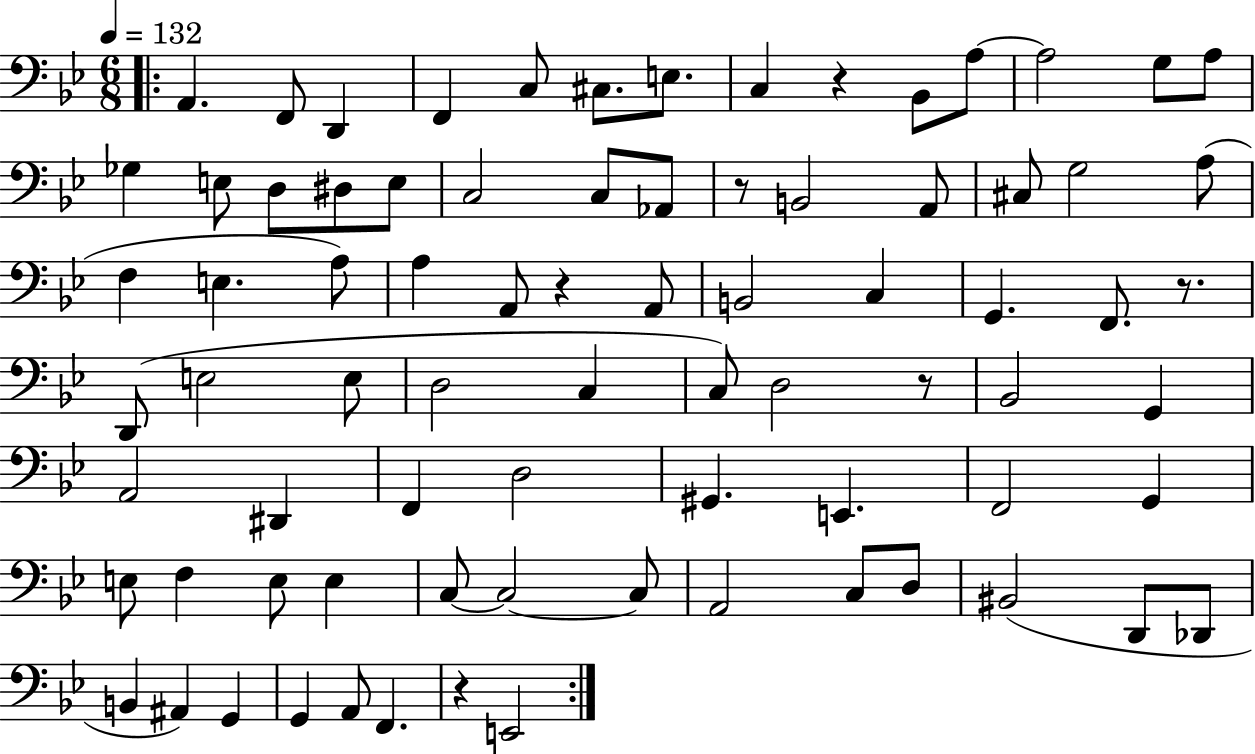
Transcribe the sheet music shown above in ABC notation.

X:1
T:
M:6/8
L:1/8
Q:1/4=132
K:Bb clef=bass
|: A,,3 F,, D,,2 | F,,2 C, ^C,3/2 =E,3/2 | C,2 z2 B,, A,- | A,4 G, A, |
_G,2 =E, D, ^D, =E, | C,4 C, _A,, | z =B,,4 A,, | ^C, G,4 (A, |
F,2 =E,3 A,) | A,2 A,, z2 A,, | =B,,4 C,2 | G,,3 F,,3/2 z3/2 |
(D,, =E,4 =E, | D,4 C,2 | C,) D,4 z | B,,4 G,,2 |
A,,4 ^D,,2 | F,,2 D,4 | ^G,,3 =E,,3 | F,,4 G,,2 |
=E, F,2 =E, =E,2 | C,- C,4- C, | A,,4 C, D, | (^B,,4 D,, _D,, |
=B,,2 ^A,,2) G,,2 | G,,2 A,, F,,3 | z2 =E,,4 :|